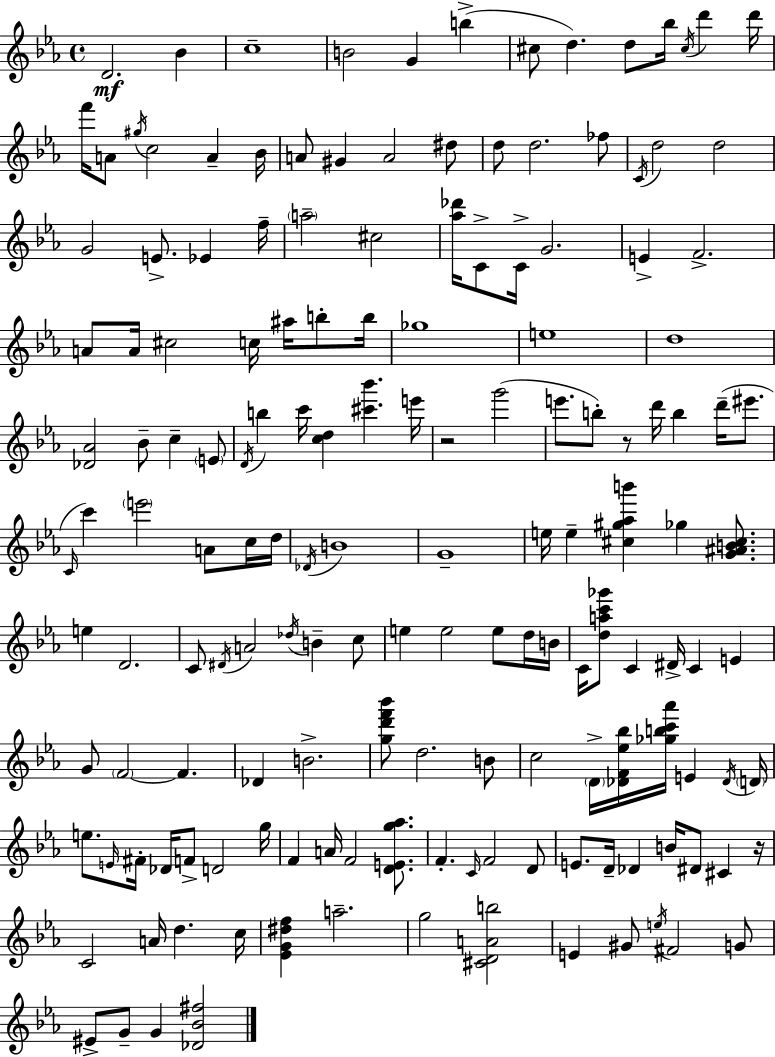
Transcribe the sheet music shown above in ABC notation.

X:1
T:
M:C
L:1/8
K:Cm
!mf!D6 B2 | !tenuto!c8 | =B4 G2 (!accent!=b2 | ^c d3) d b/2 {/^c/2} d'2 d'/2 |
f'/2 =A {/^g/2} c4 !tenuto!=A2 B/2 | =A ^G2 =A4 ^d | d d6 _f | {/C/2} d4 d4 |
G4 !accent!=E3/2 _E2 !tenuto!f/2 | !tenuto!=a4 ^c4 | [a_d']/2 !accent!C !accent!C/2 G6 | !accent!=E2 !accent!F6 |
=A =A/2 ^c4 =c/2 ^a/2 .=b =b/2 | _g8 | =e8 | d8 |
[_DA]4 !tenuto!B !tenuto!c2 =E | {/D/2} =b2 c'/2 [cd]2 [^c'_b']3 =e'/2 | z4 (g'4 | =e'3/2 .=b) z d'/2 =b2 (!tenuto!d'/2 ^e'3/2 |
{C/2} c'2) =e'4 =A c/2 d/2 | {/_D/2} =B8 | !tenuto!G8 | =e/2 !tenuto!=e2 [^c^ga=b']2 _g2 [=G^A=B^c]3/2 |
=e2 D6 | C {/^D/2} =A4 {/_d/2} !tenuto!=B2 c | =e2 =e4 =e d/2 =B/2 | C/2 [d=ac'_g'] C2 !accent!^D/2 C2 =E2 |
G F4- F3 | _D2 !accent!=B6 | [gd'f'b'] d6 =B | c4 !accent!D/2 [_DFeb]/2 [_g=bc'a']/2 =E2 {/_D/2} =D/2 |
=e3/2 {=E/2} .^F/2 _D/2 !accent!=F =D4 g/2 | F2 =A/2 F4 [D=Eg_a]3/2 | .F3 {C/2} F4 D | =E3/2 !tenuto!D/2 _D2 =B/2 ^D ^C2 z/2 |
C4 =A/2 d3 c/2 | [EG^df]2 !tenuto!=a6 | g4 [^CD=A=b]4 | =E2 ^G {/=e/2} ^F4 =G |
!accent!^E !tenuto!G G2 [_DB^f]4 |]